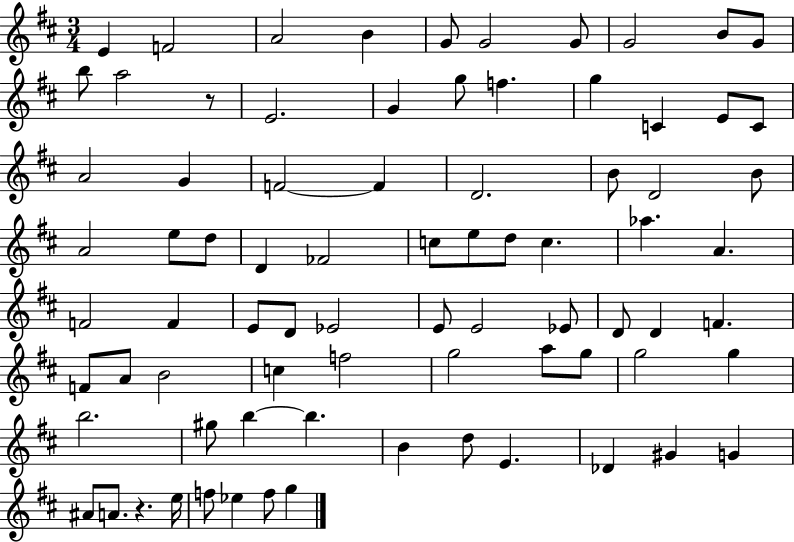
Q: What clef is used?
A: treble